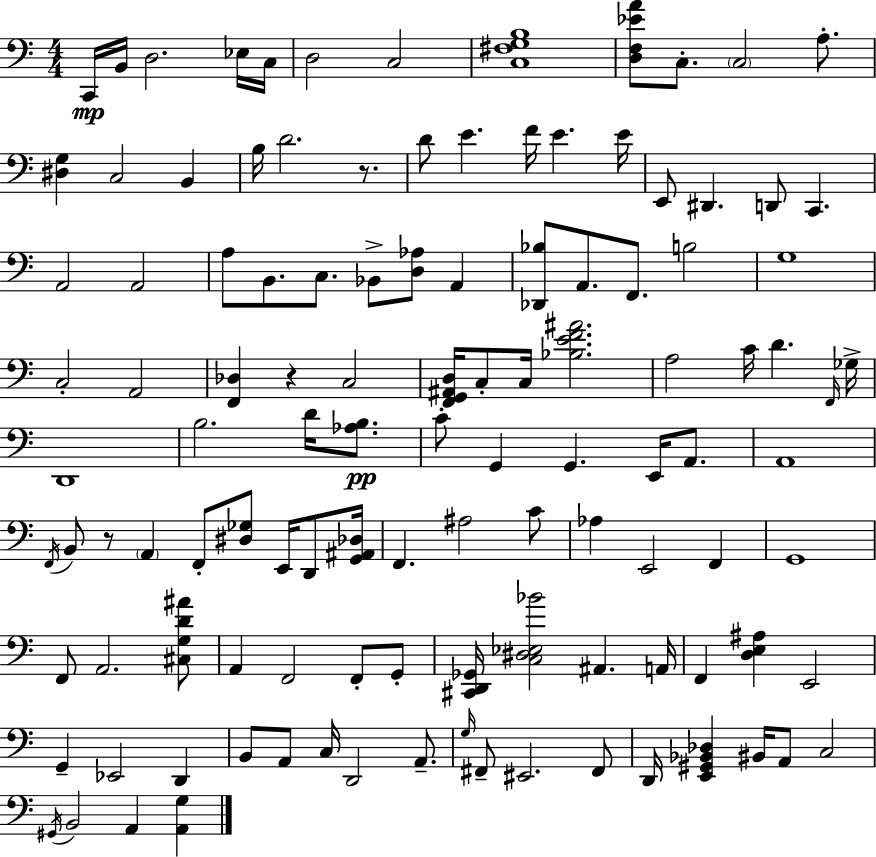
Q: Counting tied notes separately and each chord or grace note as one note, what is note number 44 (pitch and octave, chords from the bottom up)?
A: [F2,G2,A#2,D3]